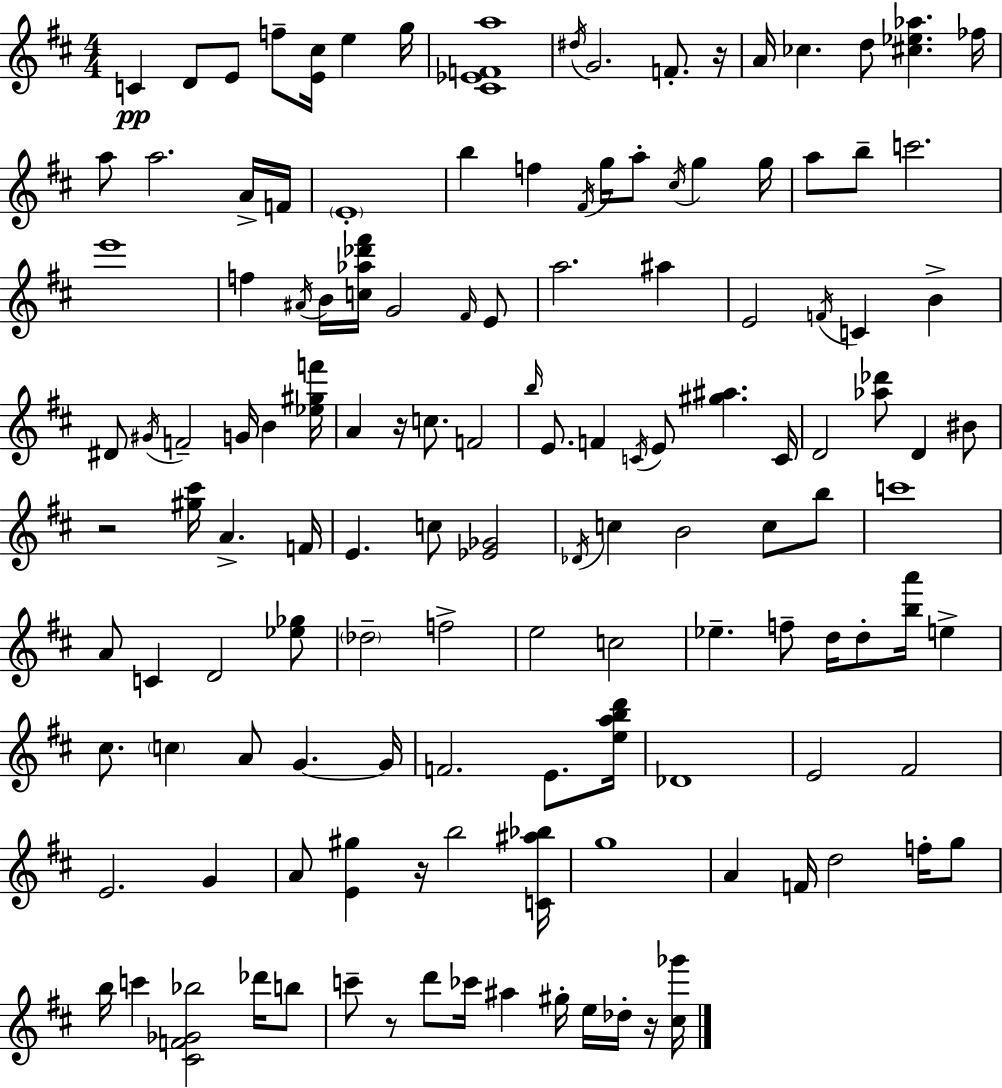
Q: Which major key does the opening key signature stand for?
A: D major